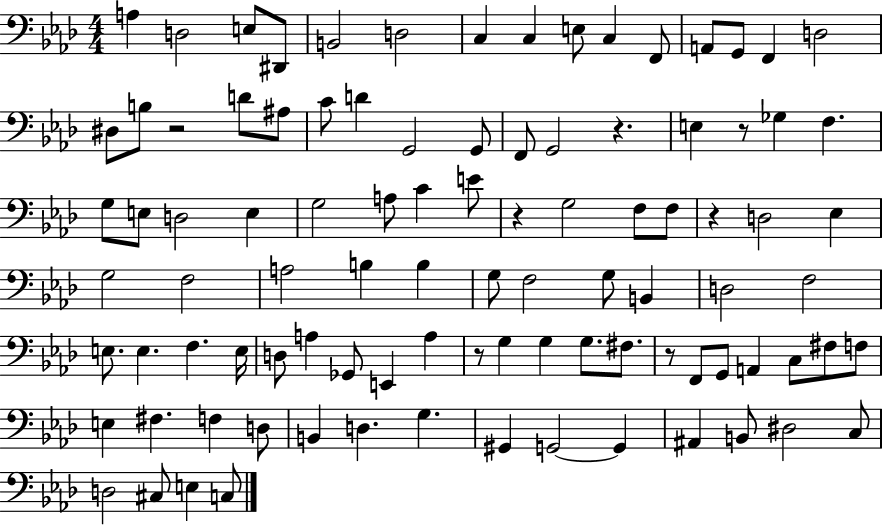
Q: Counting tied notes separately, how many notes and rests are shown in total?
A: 96